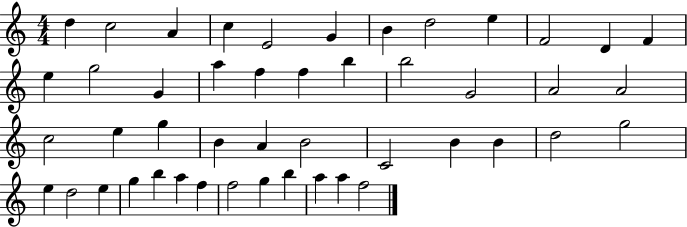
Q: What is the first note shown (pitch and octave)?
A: D5